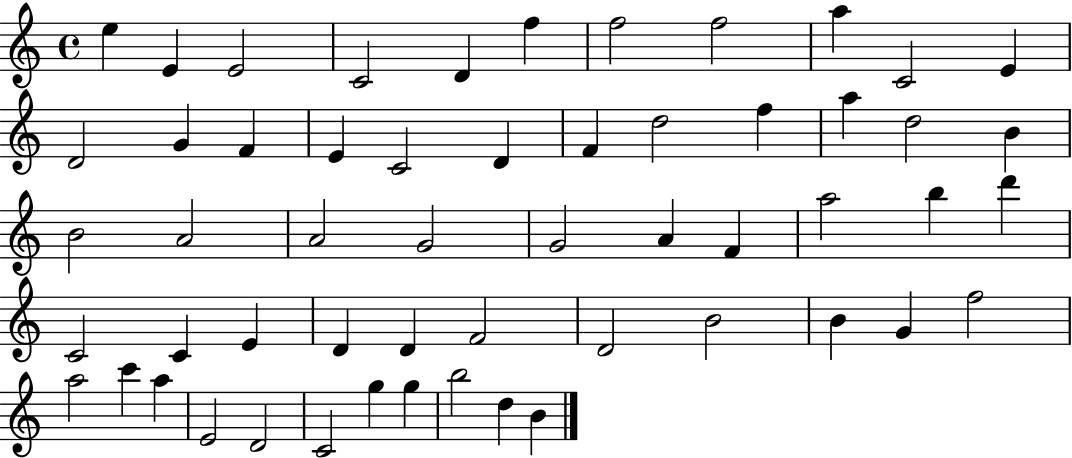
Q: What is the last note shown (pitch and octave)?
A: B4